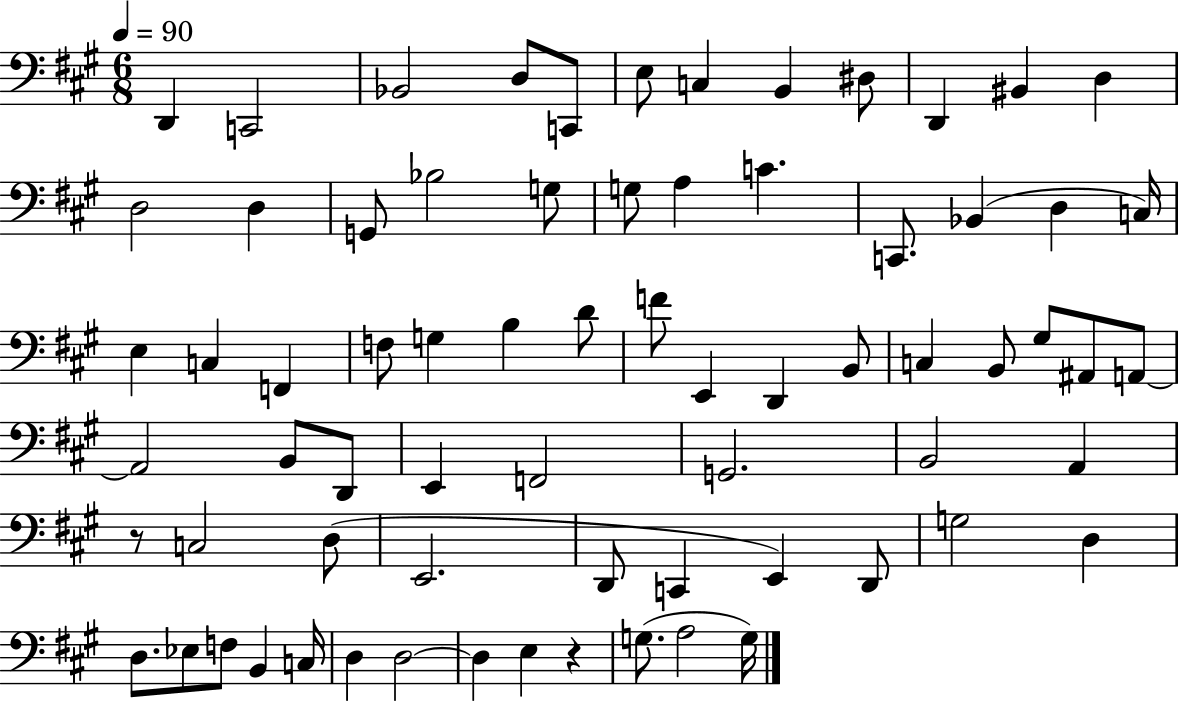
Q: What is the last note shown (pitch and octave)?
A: G3